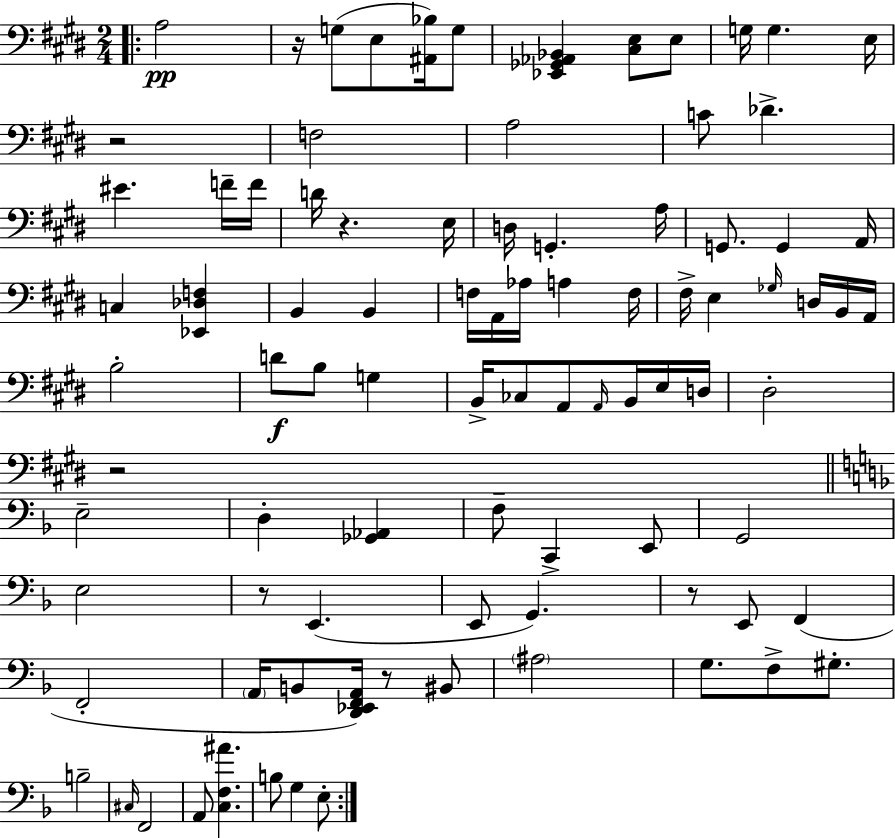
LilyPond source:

{
  \clef bass
  \numericTimeSignature
  \time 2/4
  \key e \major
  \repeat volta 2 { \bar ".|:" a2\pp | r16 g8( e8 <ais, bes>16) g8 | <ees, ges, aes, bes,>4 <cis e>8 e8 | g16 g4. e16 | \break r2 | f2 | a2 | c'8 des'4.-> | \break eis'4. f'16-- f'16 | d'16 r4. e16 | d16 g,4.-. a16 | g,8. g,4 a,16 | \break c4 <ees, des f>4 | b,4 b,4 | f16 a,16 aes16 a4 f16 | fis16-> e4 \grace { ges16 } d16 b,16 a,16 | \break b2-. | d'8\f b8 g4 | b,16-> ces8 a,8 \grace { a,16 } b,16 e16 d16 | dis2-. | \break r2 | \bar "||" \break \key d \minor e2-- | d4-. <ges, aes,>4 | f8-- c,4-> e,8 | g,2 | \break e2 | r8 e,4.( | e,8 g,4.) | r8 e,8 f,4( | \break f,2-. | \parenthesize a,16 b,8 <d, ees, f, a,>16) r8 bis,8 | \parenthesize ais2 | g8. f8-> gis8.-. | \break b2-- | \grace { cis16 } f,2 | a,8 <c f ais'>4. | b8 g4 e8-. | \break }
}